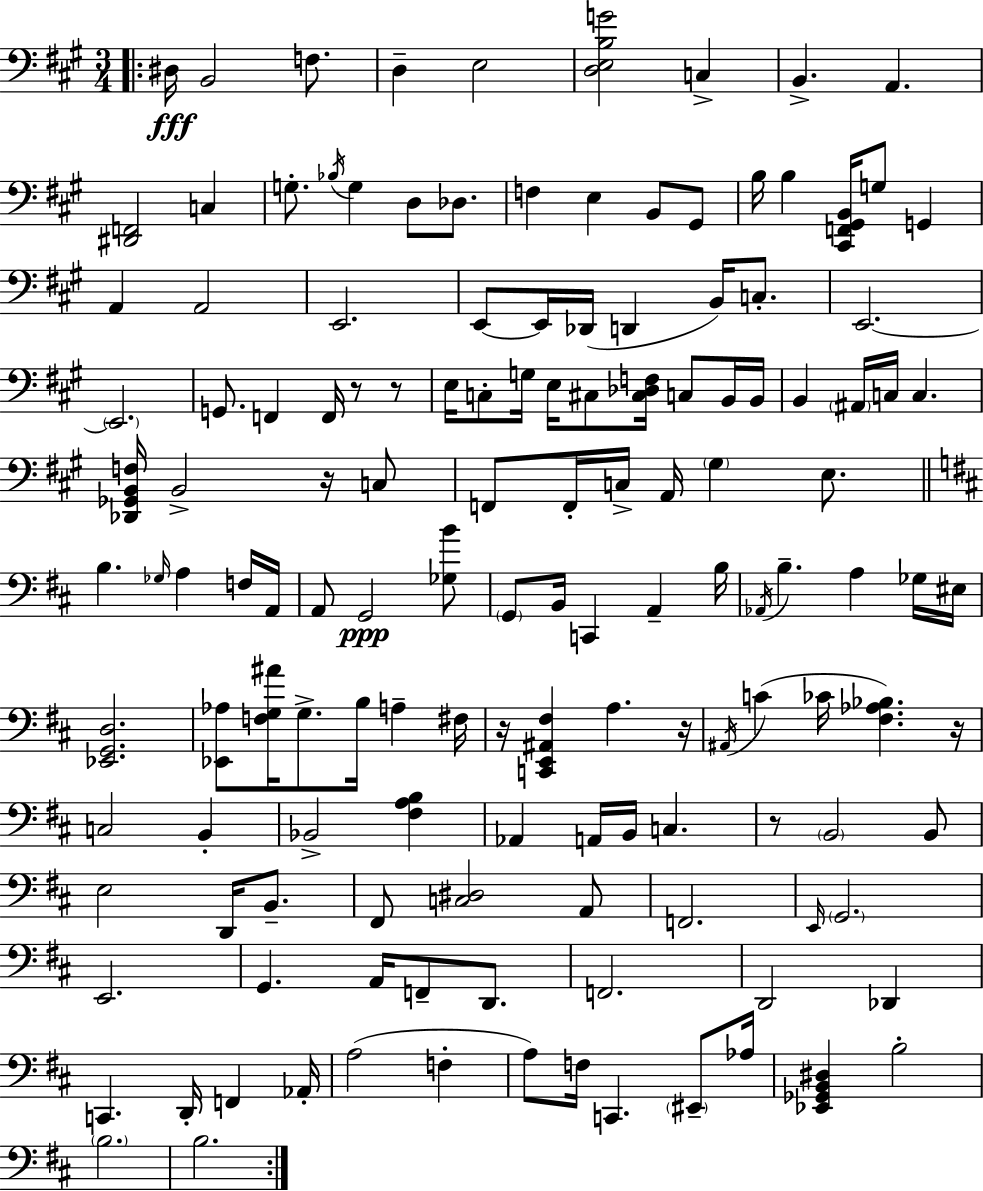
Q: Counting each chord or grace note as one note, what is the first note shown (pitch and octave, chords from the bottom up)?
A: D#3